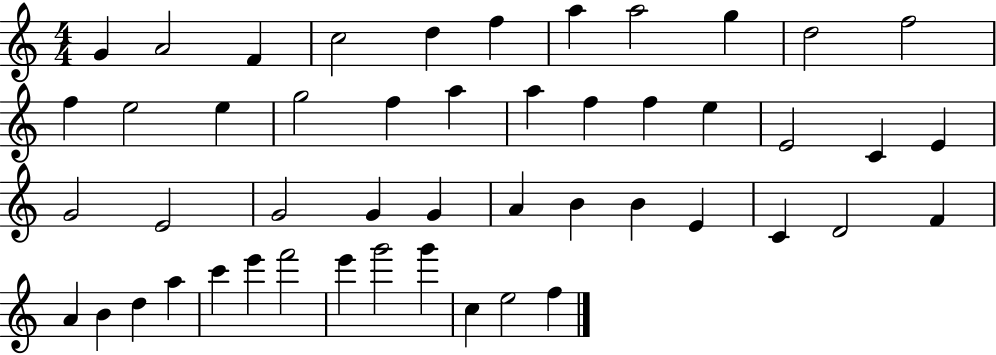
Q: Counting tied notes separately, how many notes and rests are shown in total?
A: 49